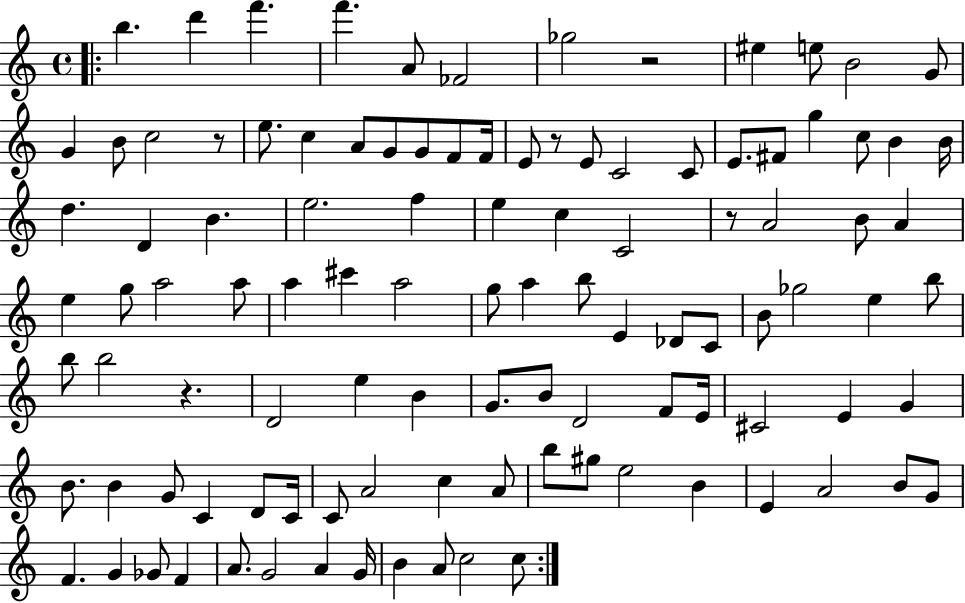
{
  \clef treble
  \time 4/4
  \defaultTimeSignature
  \key c \major
  \repeat volta 2 { \bar ".|:" b''4. d'''4 f'''4. | f'''4. a'8 fes'2 | ges''2 r2 | eis''4 e''8 b'2 g'8 | \break g'4 b'8 c''2 r8 | e''8. c''4 a'8 g'8 g'8 f'8 f'16 | e'8 r8 e'8 c'2 c'8 | e'8. fis'8 g''4 c''8 b'4 b'16 | \break d''4. d'4 b'4. | e''2. f''4 | e''4 c''4 c'2 | r8 a'2 b'8 a'4 | \break e''4 g''8 a''2 a''8 | a''4 cis'''4 a''2 | g''8 a''4 b''8 e'4 des'8 c'8 | b'8 ges''2 e''4 b''8 | \break b''8 b''2 r4. | d'2 e''4 b'4 | g'8. b'8 d'2 f'8 e'16 | cis'2 e'4 g'4 | \break b'8. b'4 g'8 c'4 d'8 c'16 | c'8 a'2 c''4 a'8 | b''8 gis''8 e''2 b'4 | e'4 a'2 b'8 g'8 | \break f'4. g'4 ges'8 f'4 | a'8. g'2 a'4 g'16 | b'4 a'8 c''2 c''8 | }
}